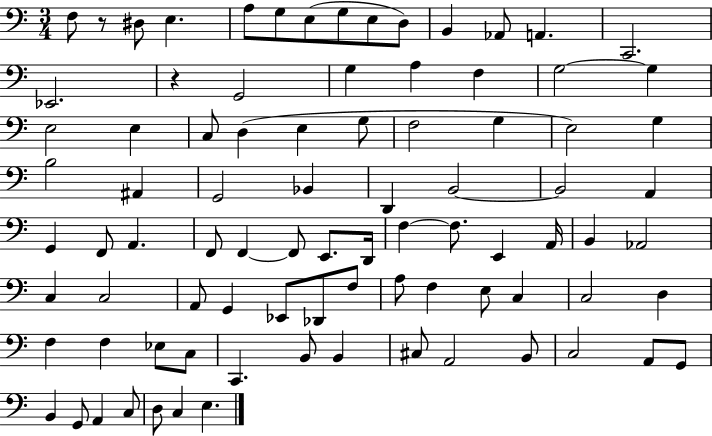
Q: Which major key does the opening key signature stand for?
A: C major